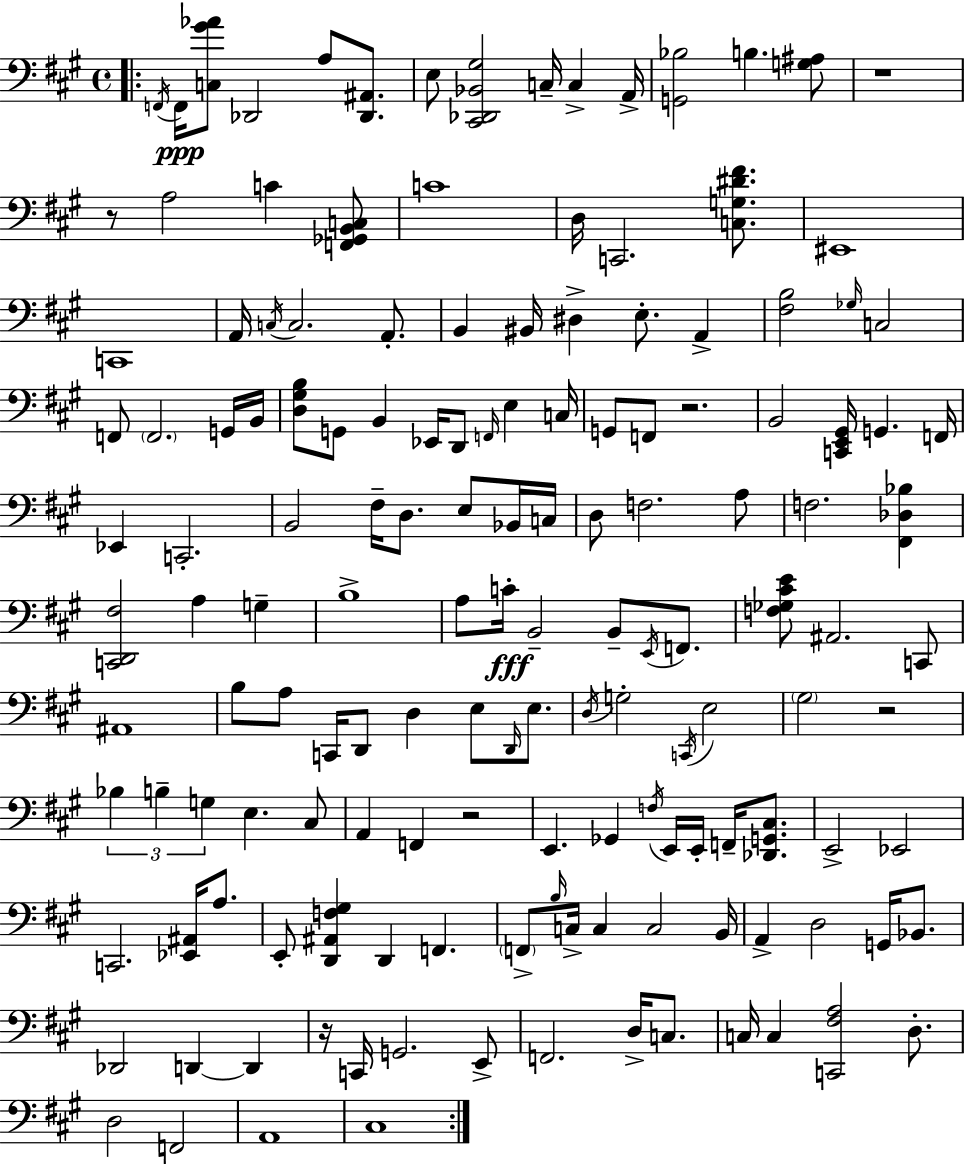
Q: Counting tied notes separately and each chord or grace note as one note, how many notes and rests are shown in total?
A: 149